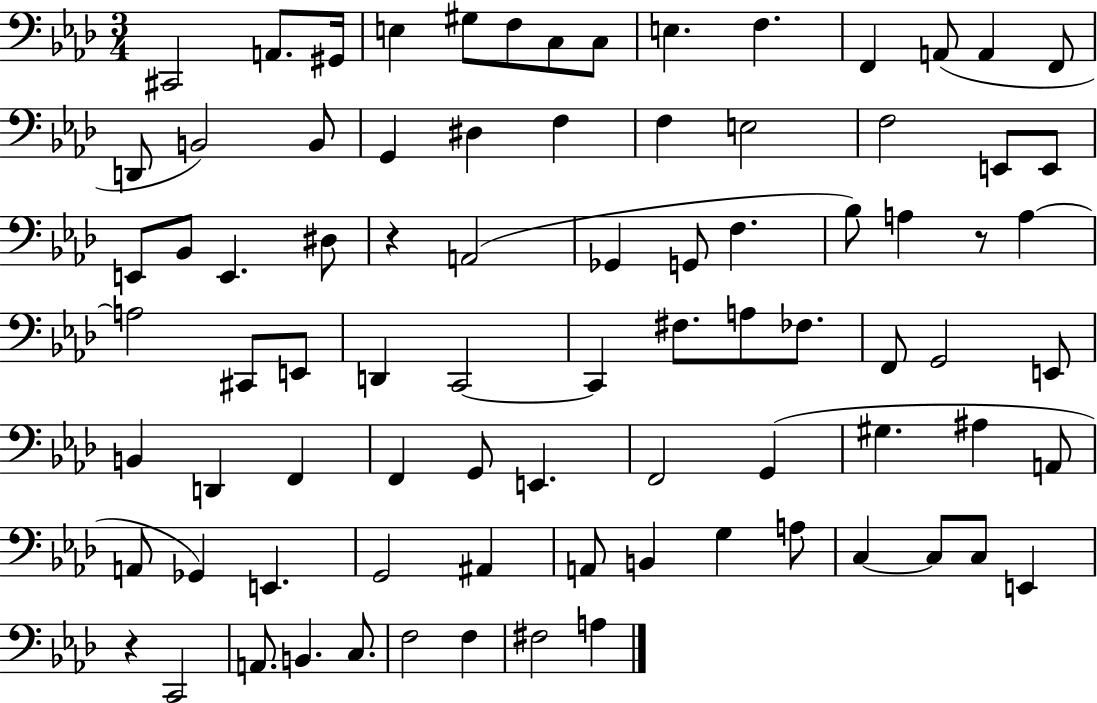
C#2/h A2/e. G#2/s E3/q G#3/e F3/e C3/e C3/e E3/q. F3/q. F2/q A2/e A2/q F2/e D2/e B2/h B2/e G2/q D#3/q F3/q F3/q E3/h F3/h E2/e E2/e E2/e Bb2/e E2/q. D#3/e R/q A2/h Gb2/q G2/e F3/q. Bb3/e A3/q R/e A3/q A3/h C#2/e E2/e D2/q C2/h C2/q F#3/e. A3/e Fb3/e. F2/e G2/h E2/e B2/q D2/q F2/q F2/q G2/e E2/q. F2/h G2/q G#3/q. A#3/q A2/e A2/e Gb2/q E2/q. G2/h A#2/q A2/e B2/q G3/q A3/e C3/q C3/e C3/e E2/q R/q C2/h A2/e. B2/q. C3/e. F3/h F3/q F#3/h A3/q